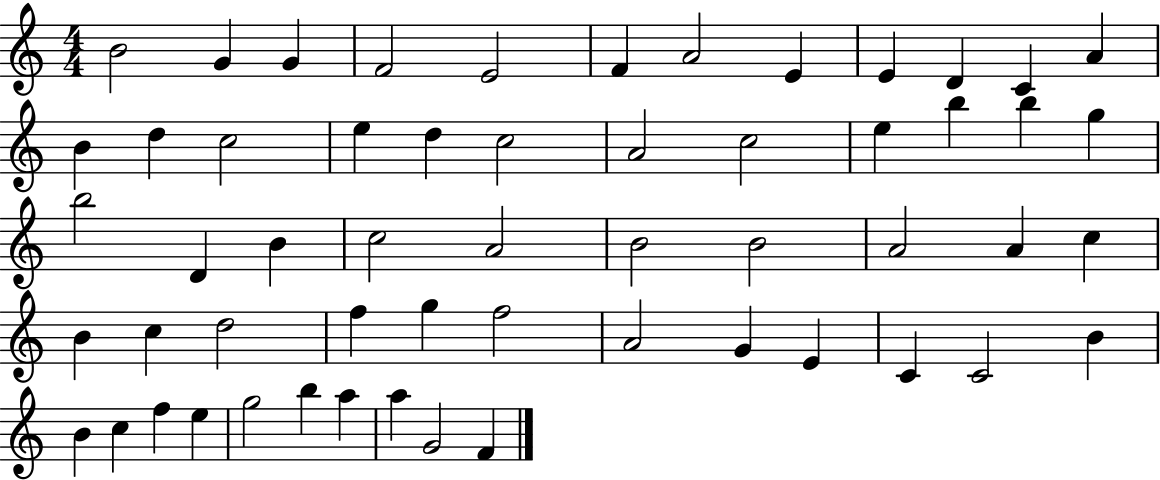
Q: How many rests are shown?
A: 0